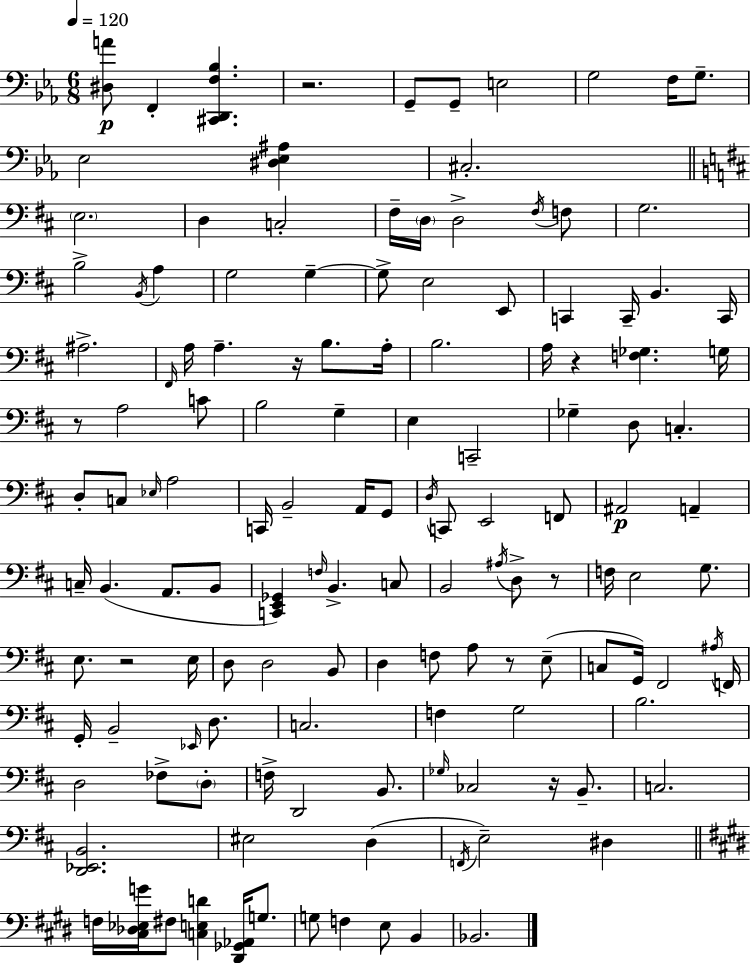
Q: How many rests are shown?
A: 8